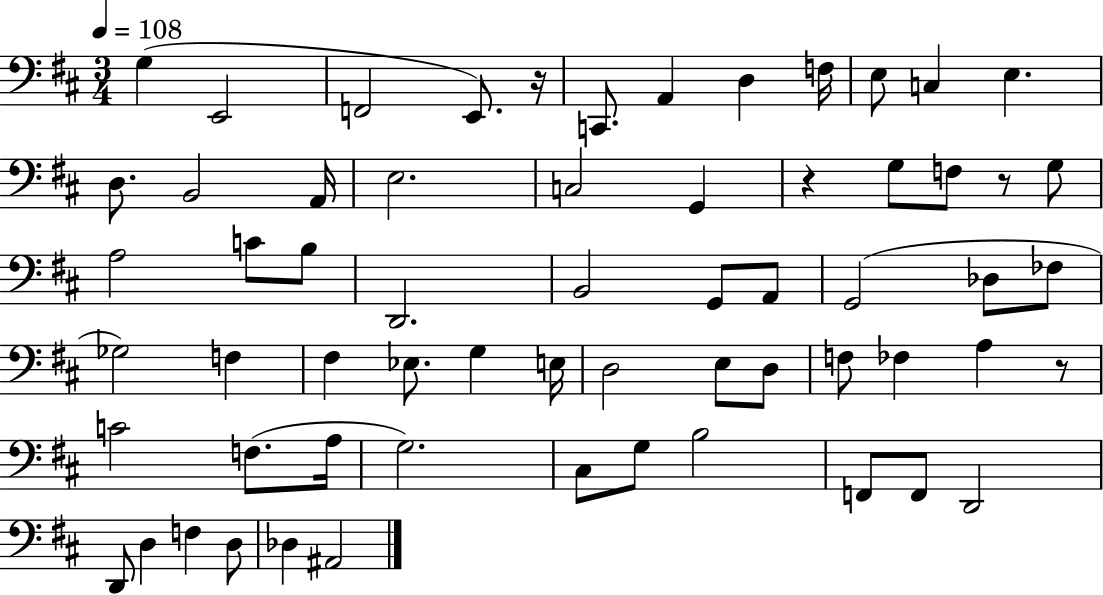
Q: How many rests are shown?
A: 4